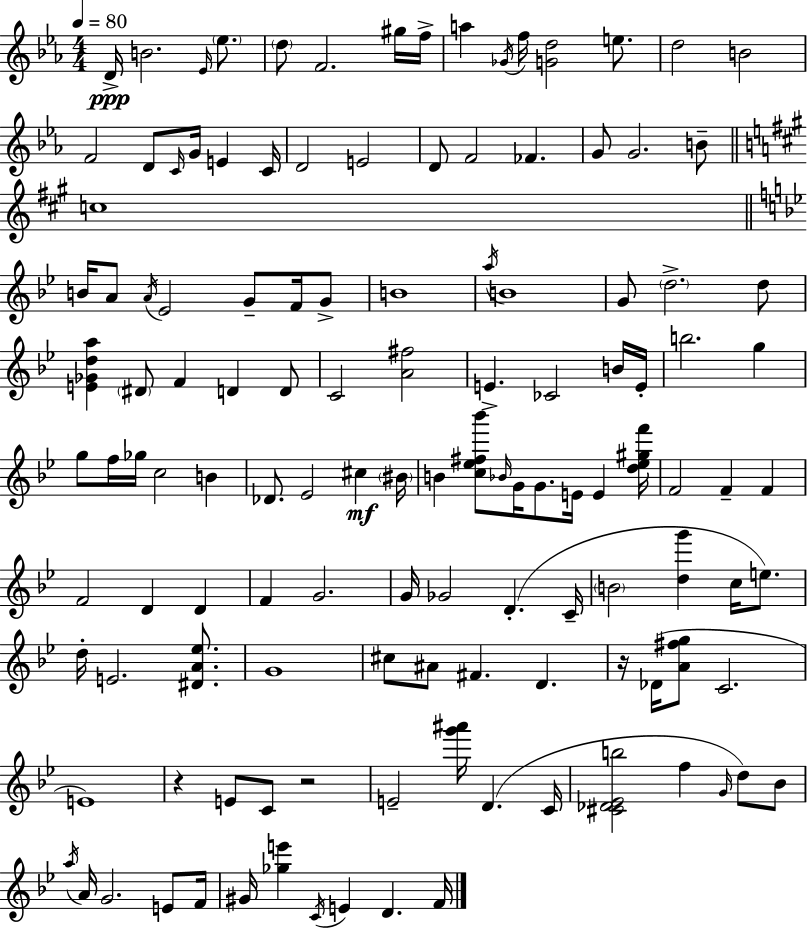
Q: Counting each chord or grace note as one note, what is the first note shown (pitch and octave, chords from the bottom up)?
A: D4